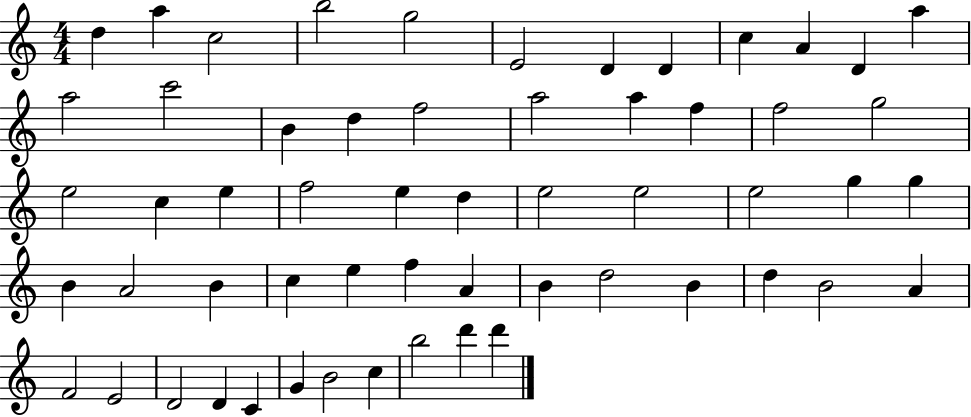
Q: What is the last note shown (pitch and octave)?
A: D6